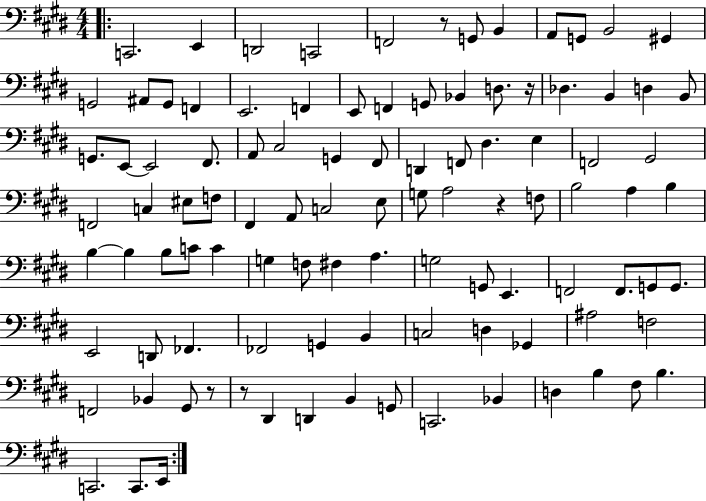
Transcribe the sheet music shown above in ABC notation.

X:1
T:
M:4/4
L:1/8
K:E clef=bass
|: =C,,6 E,,2 | =D,,4 =C,,4 | =F,,4 z =G,, B,,2 | A,, =G,, B,,4 ^G,,2 |
=G,,4 ^A,, =G,, =F,,2 | E,,6 =F,,2 | E,, =F,,2 =G,, _B,,2 =D,3/2 z/2 | _D,3 B,,2 =D,2 B,, |
=G,,3/2 E,,- E,,4 F,,3/2 | A,, C,4 =G,,2 F,, | =D,,2 =F,, ^D,3 E,2 | =F,,4 G,,4 |
=F,,4 =C,2 ^E, =F, | F,,2 A,, =C,4 E, | =G, A,4 z2 =F, | B,4 A,2 B,2 |
B,2- B,2 B, =C =C2 | =G,2 =F, ^F,2 A,3 | =G,4 =G,, E,,3 | =F,,4 =F,,3/2 =G,, =G,,3/2 |
E,,4 =D,, _F,,3 | _F,,4 =G,,2 B,,2 | =C,4 =D,2 _G,,2 | ^A,4 =F,4 |
=F,,4 _B,,2 G,, z | z D,,2 =D,,2 B,,2 =G,, | =C,,6 _B,,2 | =D,2 B,2 F, B,3 |
=C,,6 =C,,3/2 E,,/2 :|